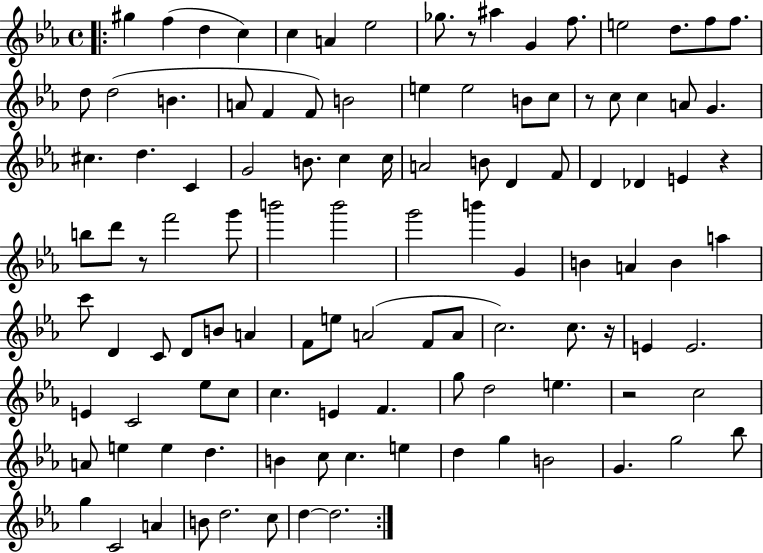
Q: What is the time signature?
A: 4/4